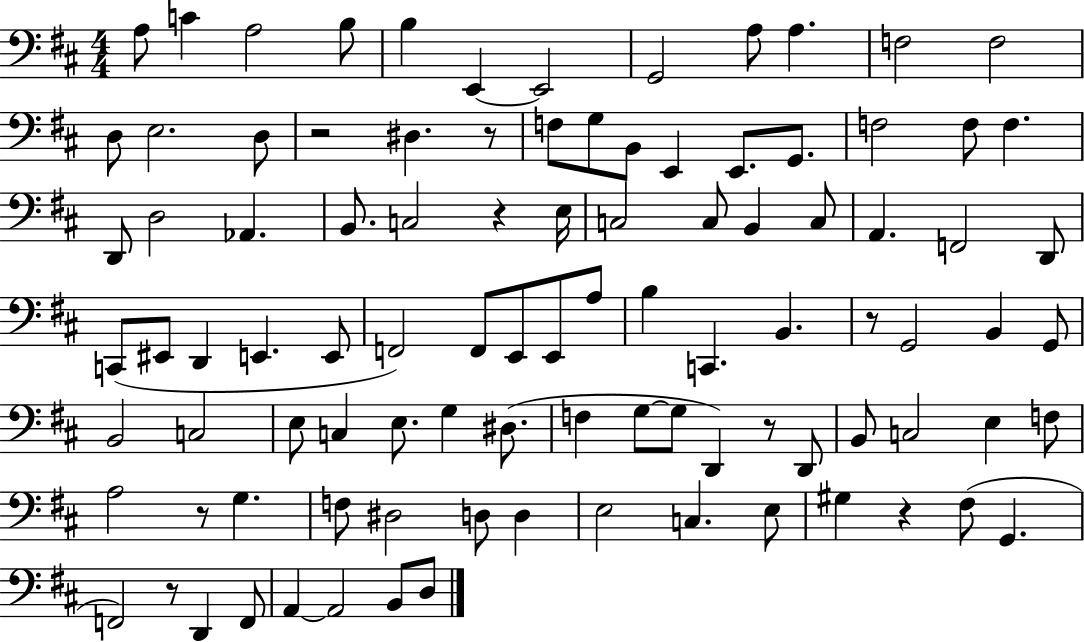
{
  \clef bass
  \numericTimeSignature
  \time 4/4
  \key d \major
  a8 c'4 a2 b8 | b4 e,4~ e,2 | g,2 a8 a4. | f2 f2 | \break d8 e2. d8 | r2 dis4. r8 | f8 g8 b,8 e,4 e,8. g,8. | f2 f8 f4. | \break d,8 d2 aes,4. | b,8. c2 r4 e16 | c2 c8 b,4 c8 | a,4. f,2 d,8 | \break c,8( eis,8 d,4 e,4. e,8 | f,2) f,8 e,8 e,8 a8 | b4 c,4. b,4. | r8 g,2 b,4 g,8 | \break b,2 c2 | e8 c4 e8. g4 dis8.( | f4 g8~ g8 d,4) r8 d,8 | b,8 c2 e4 f8 | \break a2 r8 g4. | f8 dis2 d8 d4 | e2 c4. e8 | gis4 r4 fis8( g,4. | \break f,2) r8 d,4 f,8 | a,4~ a,2 b,8 d8 | \bar "|."
}